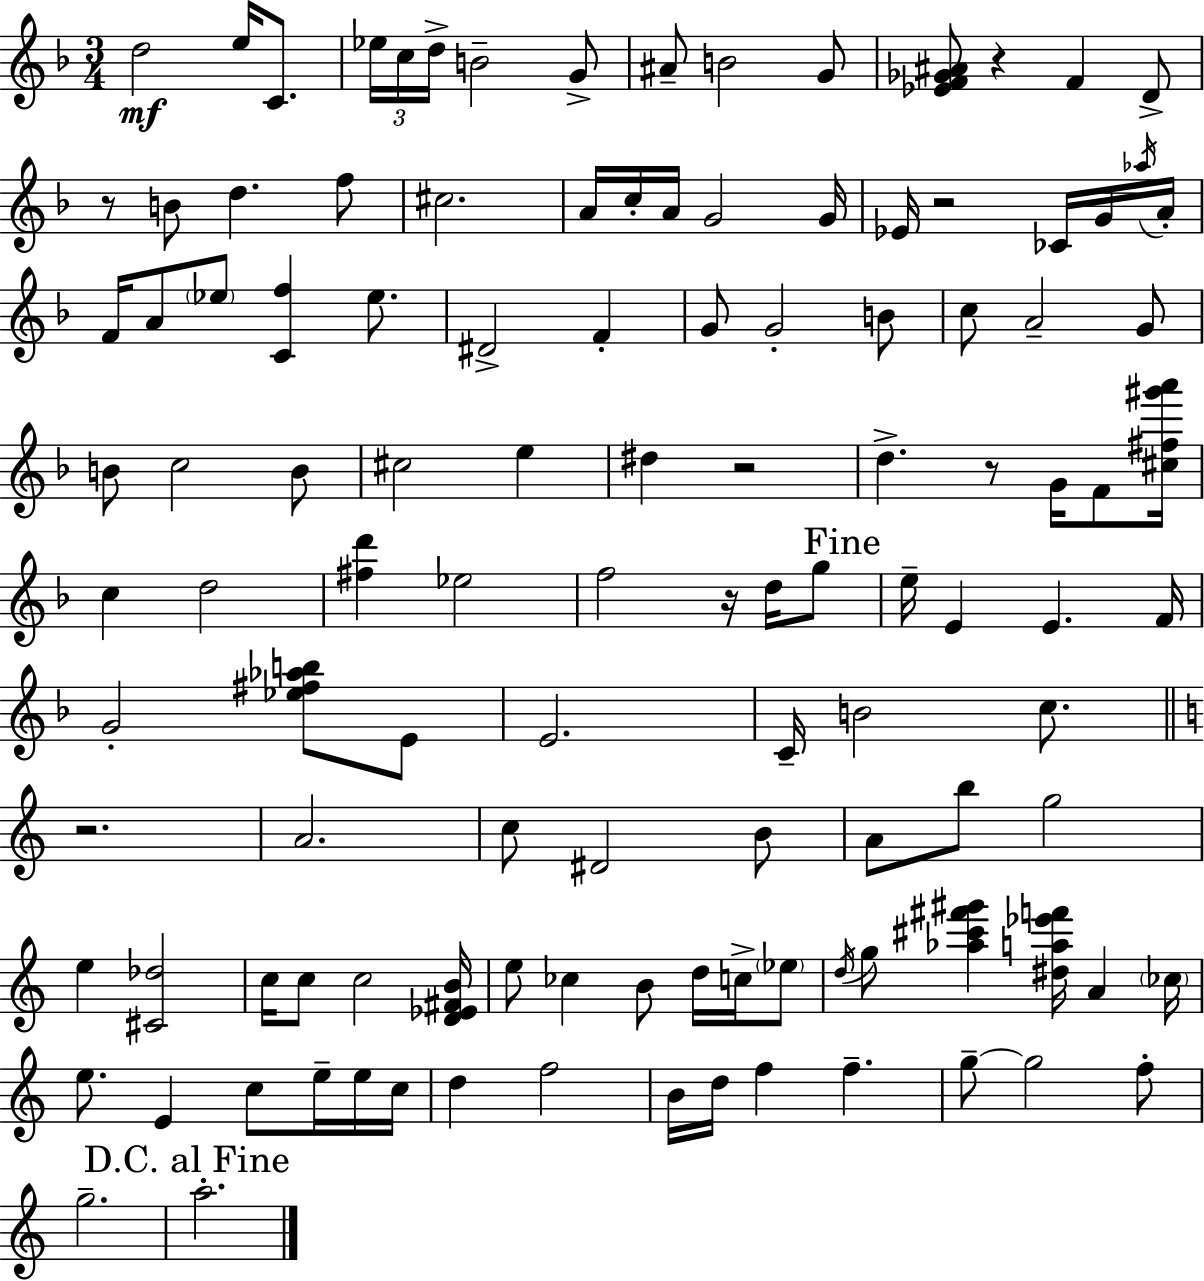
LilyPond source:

{
  \clef treble
  \numericTimeSignature
  \time 3/4
  \key d \minor
  d''2\mf e''16 c'8. | \tuplet 3/2 { ees''16 c''16 d''16-> } b'2-- g'8-> | ais'8-- b'2 g'8 | <ees' f' ges' ais'>8 r4 f'4 d'8-> | \break r8 b'8 d''4. f''8 | cis''2. | a'16 c''16-. a'16 g'2 g'16 | ees'16 r2 ces'16 g'16 \acciaccatura { aes''16 } a'16-. | \break f'16 a'8 \parenthesize ees''8 <c' f''>4 ees''8. | dis'2-> f'4-. | g'8 g'2-. b'8 | c''8 a'2-- g'8 | \break b'8 c''2 b'8 | cis''2 e''4 | dis''4 r2 | d''4.-> r8 g'16 f'8 <cis'' fis'' gis''' a'''>16 | \break c''4 d''2 | <fis'' d'''>4 ees''2 | f''2 r16 d''16 g''8 | \once \override Score.RehearsalMark.break-visibility = #begin-of-line-invisible \once \override Score.RehearsalMark.self-alignment-X = #RIGHT \mark "Fine" e''16-- e'4 e'4. f'16 | \break g'2-. <ees'' fis'' aes'' b''>8 e'8 | e'2. | c'16-- b'2 c''8. | \bar "||" \break \key a \minor r2. | a'2. | c''8 dis'2 b'8 | a'8 b''8 g''2 | \break e''4 <cis' des''>2 | c''16 c''8 c''2 <d' ees' fis' b'>16 | e''8 ces''4 b'8 d''16 c''16-> \parenthesize ees''8 | \acciaccatura { d''16 } g''8 <aes'' cis''' fis''' gis'''>4 <dis'' a'' ees''' f'''>16 a'4 \parenthesize ces''16 | \break e''8. e'4 c''8 e''16-- e''16 c''16 | d''4 f''2 | b'16 d''16 f''4 f''4.-- | g''8--~ g''2 f''8-. | \break g''2.-- | a''2.-. | \once \override Score.RehearsalMark.break-visibility = #begin-of-line-invisible \once \override Score.RehearsalMark.self-alignment-X = #RIGHT \mark "D.C. al Fine" \bar "|."
}